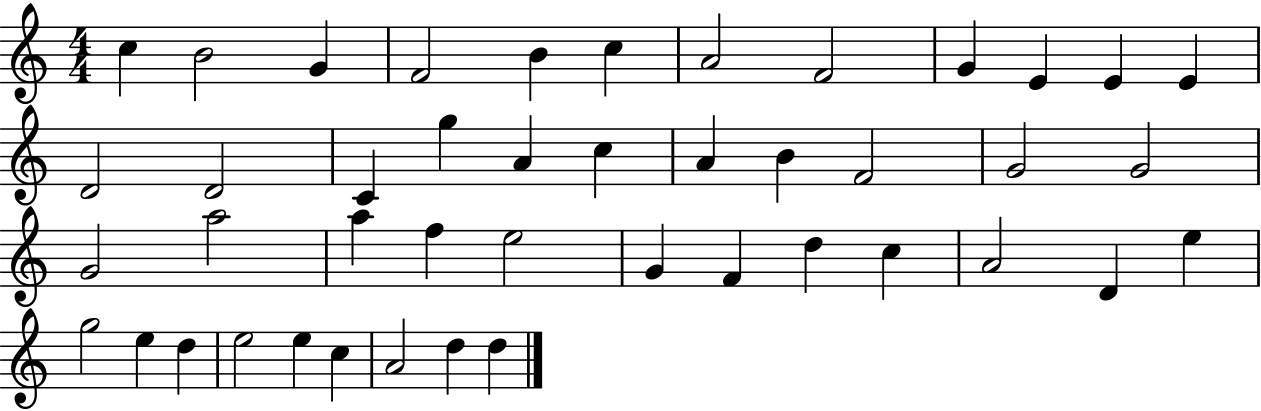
C5/q B4/h G4/q F4/h B4/q C5/q A4/h F4/h G4/q E4/q E4/q E4/q D4/h D4/h C4/q G5/q A4/q C5/q A4/q B4/q F4/h G4/h G4/h G4/h A5/h A5/q F5/q E5/h G4/q F4/q D5/q C5/q A4/h D4/q E5/q G5/h E5/q D5/q E5/h E5/q C5/q A4/h D5/q D5/q